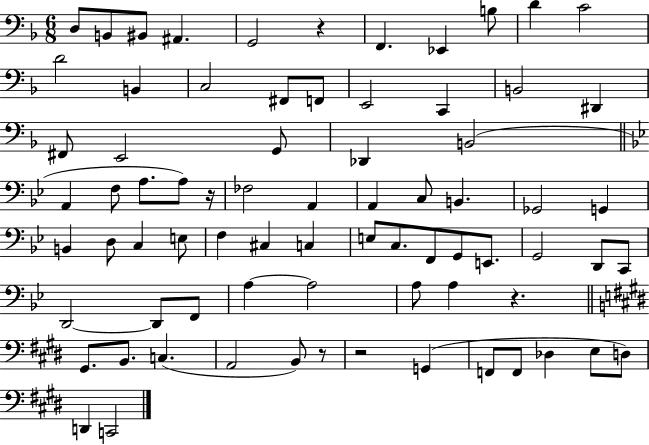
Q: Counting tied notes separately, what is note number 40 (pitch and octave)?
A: F3